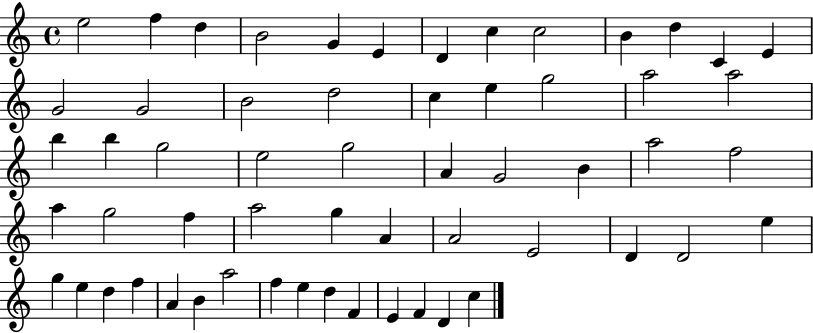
{
  \clef treble
  \time 4/4
  \defaultTimeSignature
  \key c \major
  e''2 f''4 d''4 | b'2 g'4 e'4 | d'4 c''4 c''2 | b'4 d''4 c'4 e'4 | \break g'2 g'2 | b'2 d''2 | c''4 e''4 g''2 | a''2 a''2 | \break b''4 b''4 g''2 | e''2 g''2 | a'4 g'2 b'4 | a''2 f''2 | \break a''4 g''2 f''4 | a''2 g''4 a'4 | a'2 e'2 | d'4 d'2 e''4 | \break g''4 e''4 d''4 f''4 | a'4 b'4 a''2 | f''4 e''4 d''4 f'4 | e'4 f'4 d'4 c''4 | \break \bar "|."
}